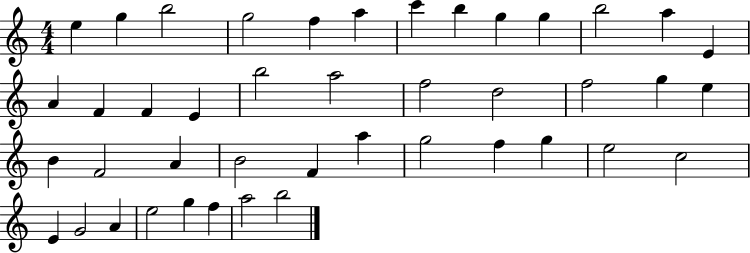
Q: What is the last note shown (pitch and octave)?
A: B5